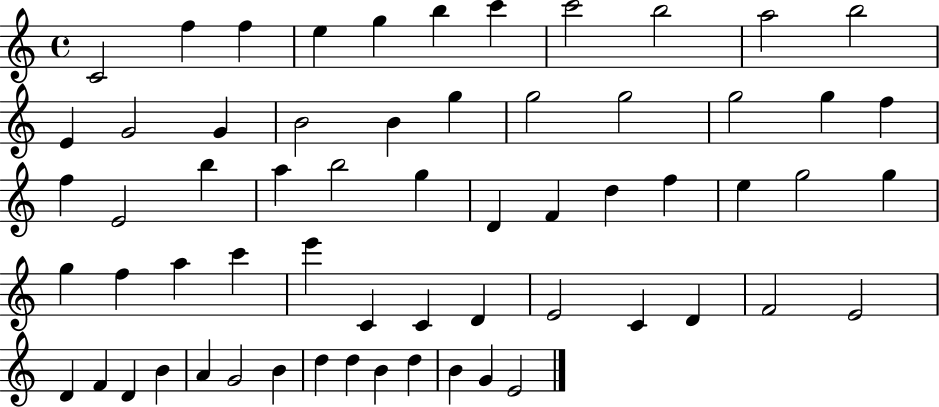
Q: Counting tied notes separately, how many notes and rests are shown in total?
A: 62